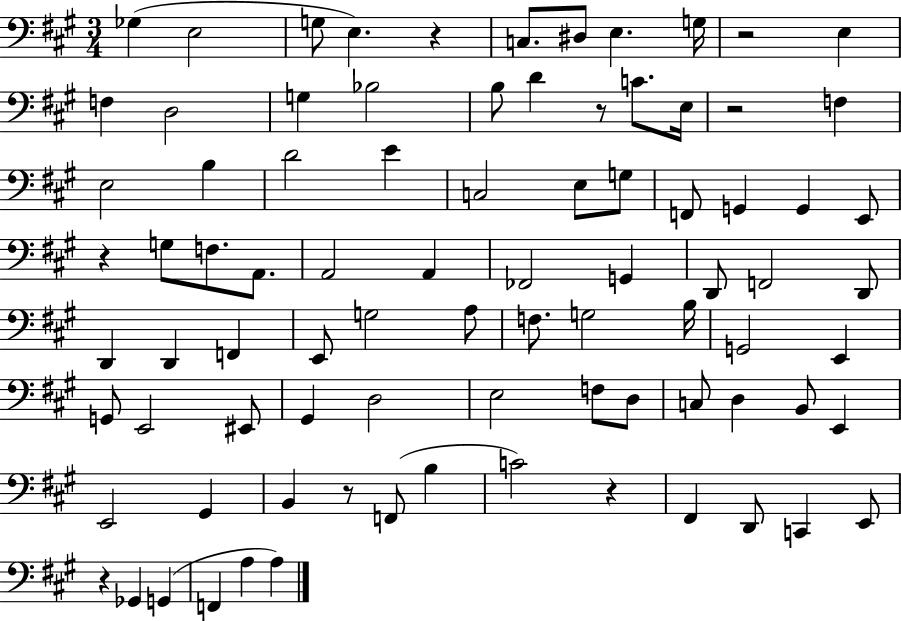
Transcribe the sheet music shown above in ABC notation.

X:1
T:
M:3/4
L:1/8
K:A clef=bass
(_G,2 E,4 | =G, E,3) z2 | =C,3/2 ^D, E,3 =G,/2 | z4 E,2 |
=F,2 D,4 | =G,2 _B,4 | B, D2 z =C3/2 E,/2 | z4 =F,2 |
E,4 B,2 | D4 E2 | =C,4 E, =G, | =F,, =G,,2 =G,,2 E,, |
z2 =G, =F,3/2 A,,3/2 | A,,4 A,,2 | _F,,4 =G,,2 | D,, =F,,4 D,, |
D,,2 D,,2 =F,,2 | E,, =G,4 A, | =F,3/2 =G,4 B,/2 | =G,,4 E,,2 |
=G,, E,,4 ^E,, | G,,2 D,4 | E,4 =F, D, | =C, D,2 B,, E,,2 |
E,,4 G,,2 | B,,2 z (=F,, B,2 | =C4) z2 | F,,2 D,, =C,,2 E,, |
z2 _G,,2 (=G,,2 | =F,,2 A,2 A,2) |]